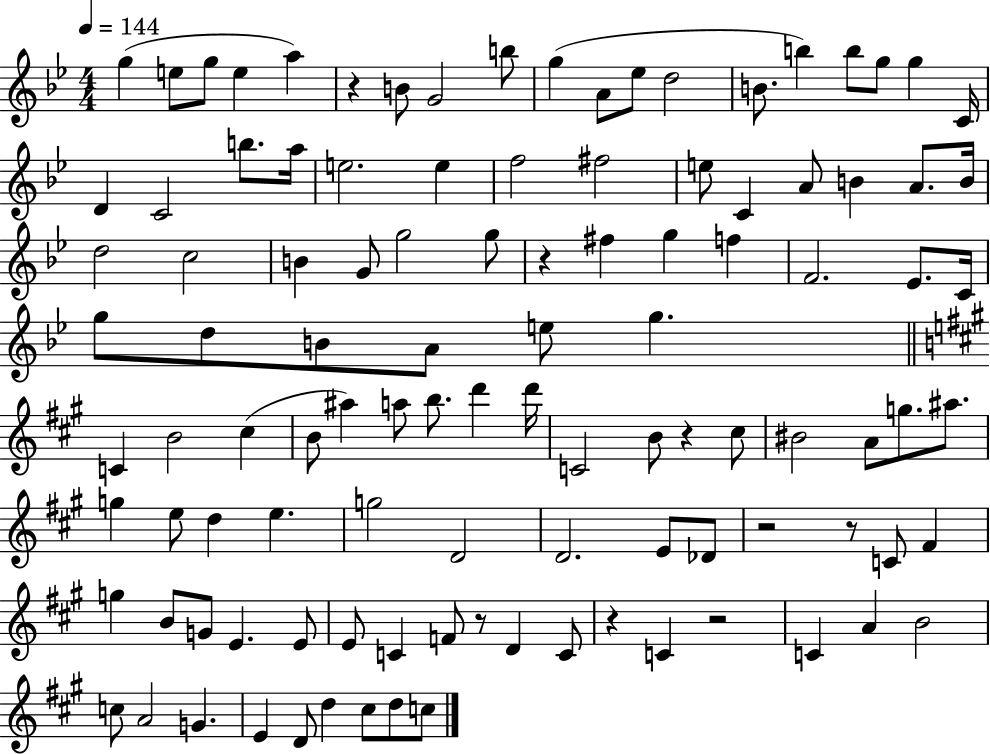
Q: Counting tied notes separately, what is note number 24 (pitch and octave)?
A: E5